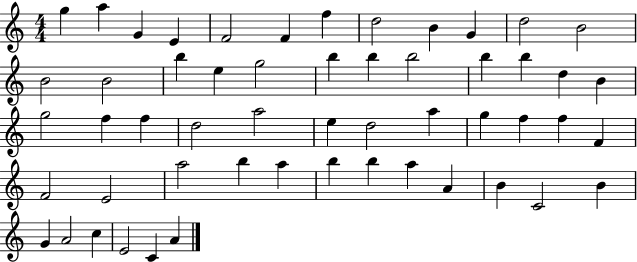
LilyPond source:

{
  \clef treble
  \numericTimeSignature
  \time 4/4
  \key c \major
  g''4 a''4 g'4 e'4 | f'2 f'4 f''4 | d''2 b'4 g'4 | d''2 b'2 | \break b'2 b'2 | b''4 e''4 g''2 | b''4 b''4 b''2 | b''4 b''4 d''4 b'4 | \break g''2 f''4 f''4 | d''2 a''2 | e''4 d''2 a''4 | g''4 f''4 f''4 f'4 | \break f'2 e'2 | a''2 b''4 a''4 | b''4 b''4 a''4 a'4 | b'4 c'2 b'4 | \break g'4 a'2 c''4 | e'2 c'4 a'4 | \bar "|."
}